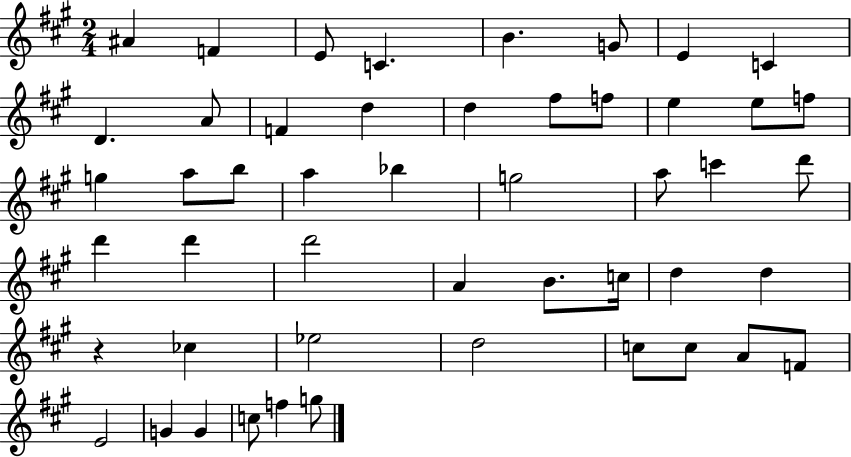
X:1
T:
M:2/4
L:1/8
K:A
^A2 =F2 | E =C3 | B3 =G | E2 =C2 |
D3 A | =F2 d2 | d2 f =f | e2 e =f |
=g2 a b | a2 _b2 | =g4 | a =c'2 d' |
d'2 d'2 | d'4 | A2 B3/2 =c/2 | d2 d2 |
z2 _c2 | _e4 | d4 | =c =c A =F |
E4 | =G2 =G2 | =c =f2 =g |]